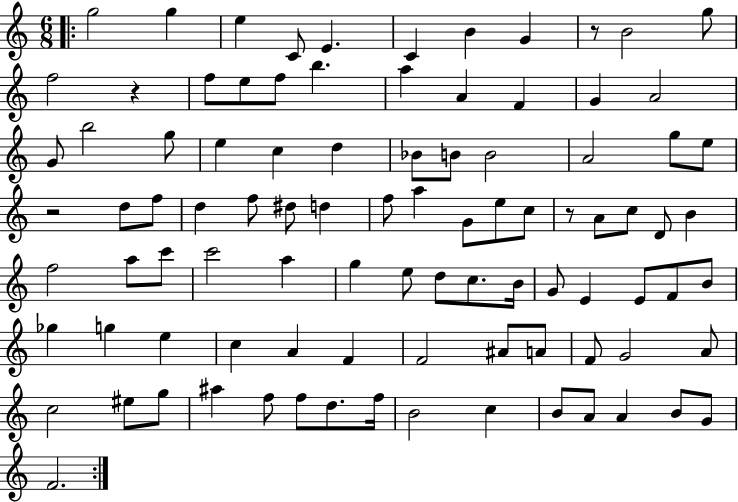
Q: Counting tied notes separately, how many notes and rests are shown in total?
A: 94